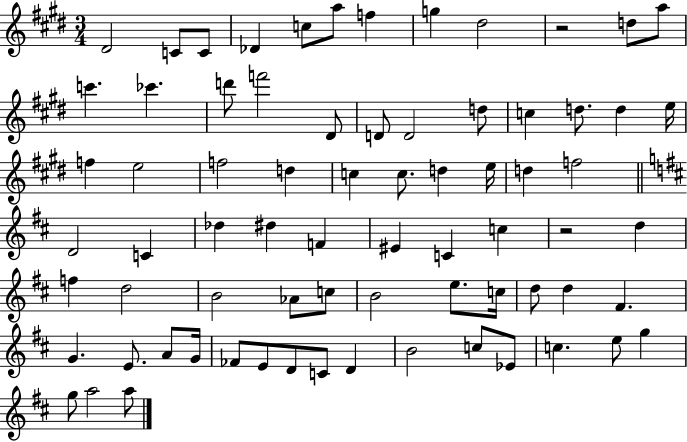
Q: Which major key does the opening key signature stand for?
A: E major